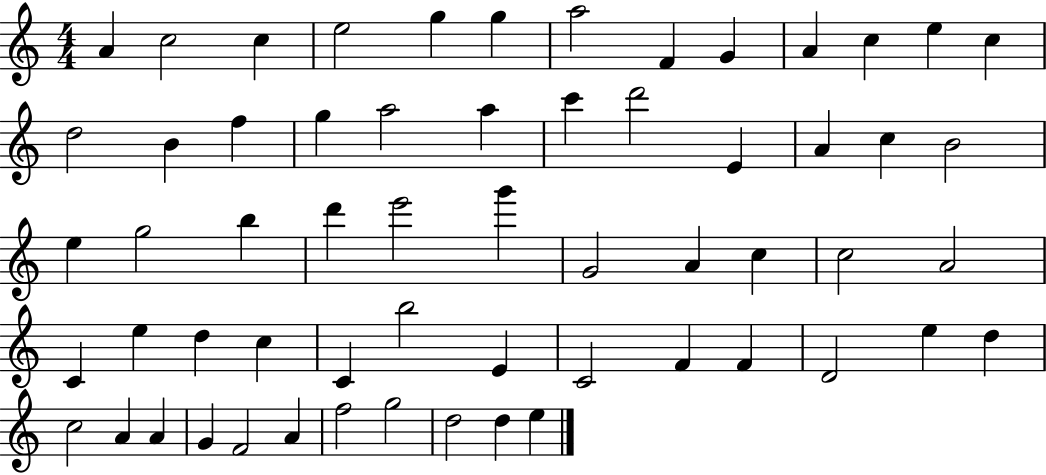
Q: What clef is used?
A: treble